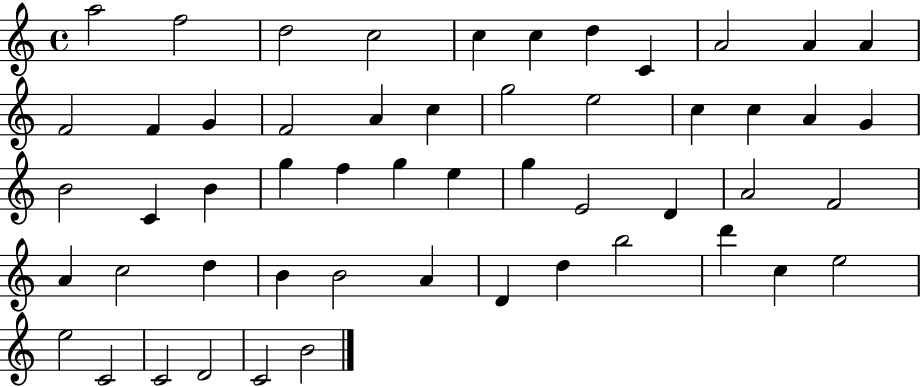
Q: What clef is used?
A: treble